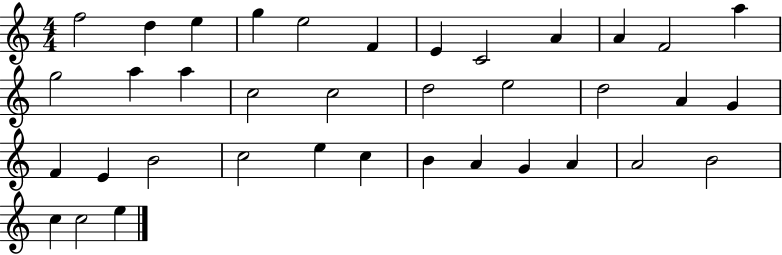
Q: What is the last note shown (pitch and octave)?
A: E5